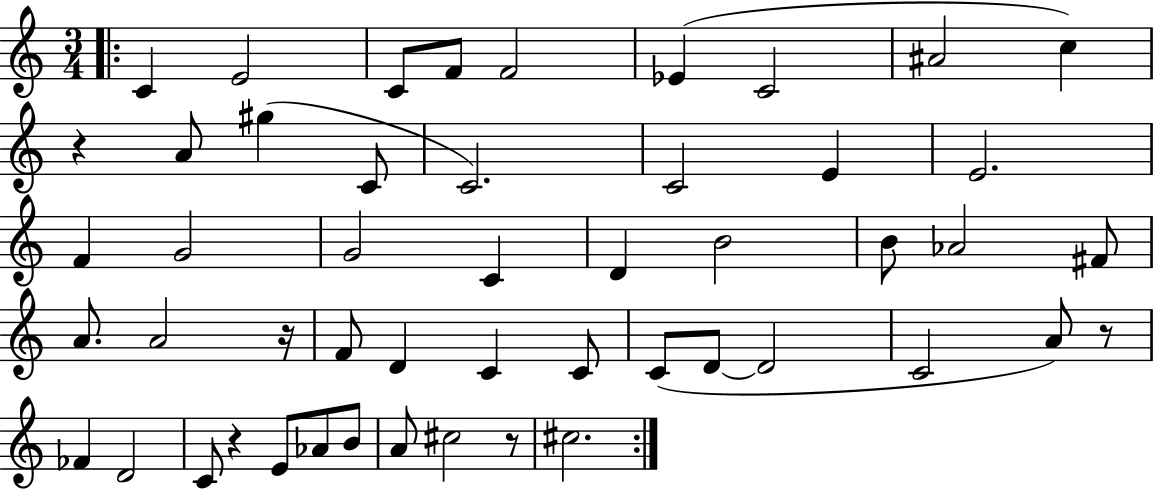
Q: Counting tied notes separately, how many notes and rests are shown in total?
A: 50